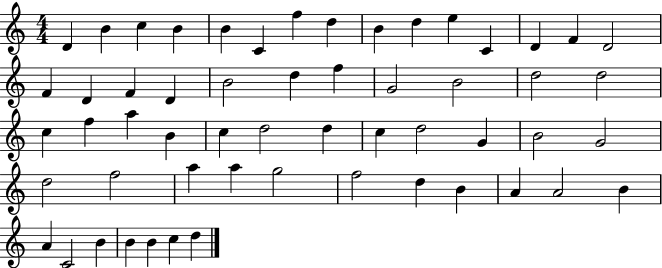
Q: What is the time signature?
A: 4/4